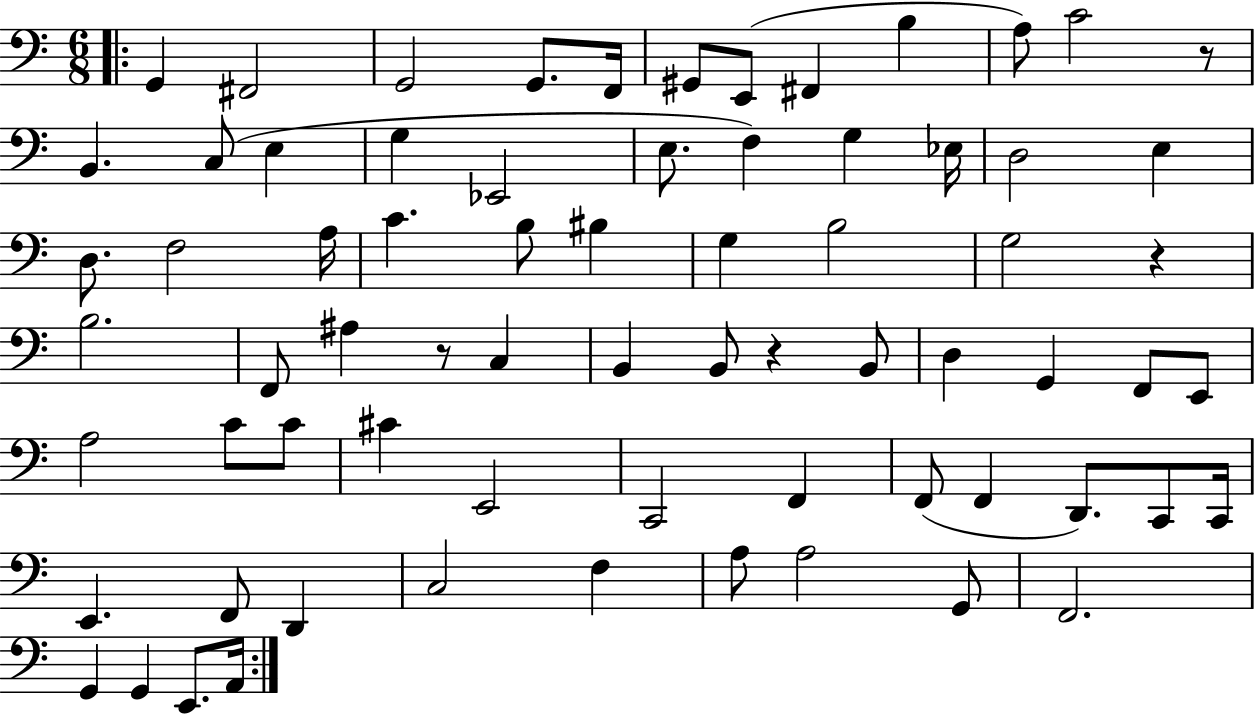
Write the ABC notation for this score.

X:1
T:
M:6/8
L:1/8
K:C clef=bass
|: G,,2 ^F,,4 | G,,4 G,,3/2 F,,/2 | ^G,, (E,, ^F,,2 B,2 | A,) C4 z |
B,,3 (C, E,2 | G,2 _E,,4 | E,3/2 F,2) G,2 _E,/2 | D,4 E,2 |
D,3/2 F,4 A,/2 | C3 B, ^B,2 | G,2 B,4 | G,4 z2 |
B,6 | F,, ^A,2 z C,2 | B,,2 B,, z2 B,, | D,2 G,,2 F,, E,, |
A,4 C C | ^C2 E,,4 | C,,4 F,,2 | (F,, F,,2 D,,3/2) C,, C,,/2 |
E,,3 F,, D,,2 | C,4 F,2 | A, A,4 G,, | F,,6 |
G,,2 G,,2 E,,3/2 A,,/2 :|